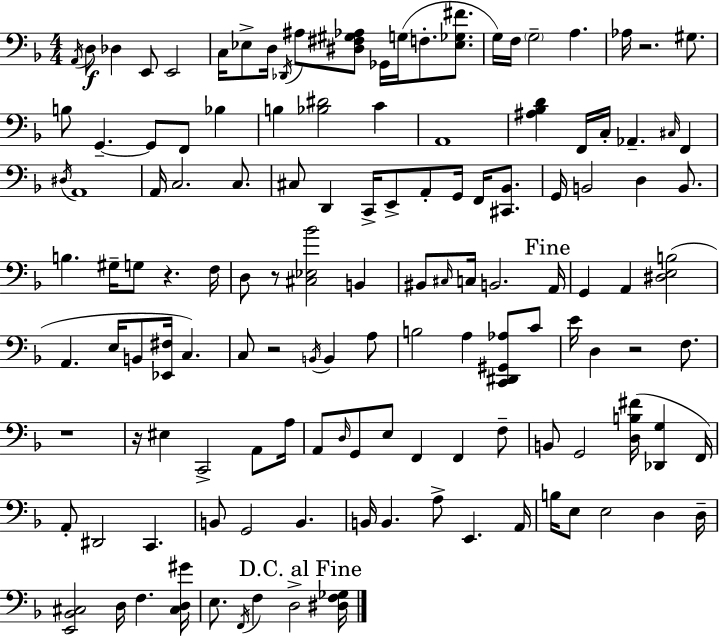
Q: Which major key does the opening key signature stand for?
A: F major